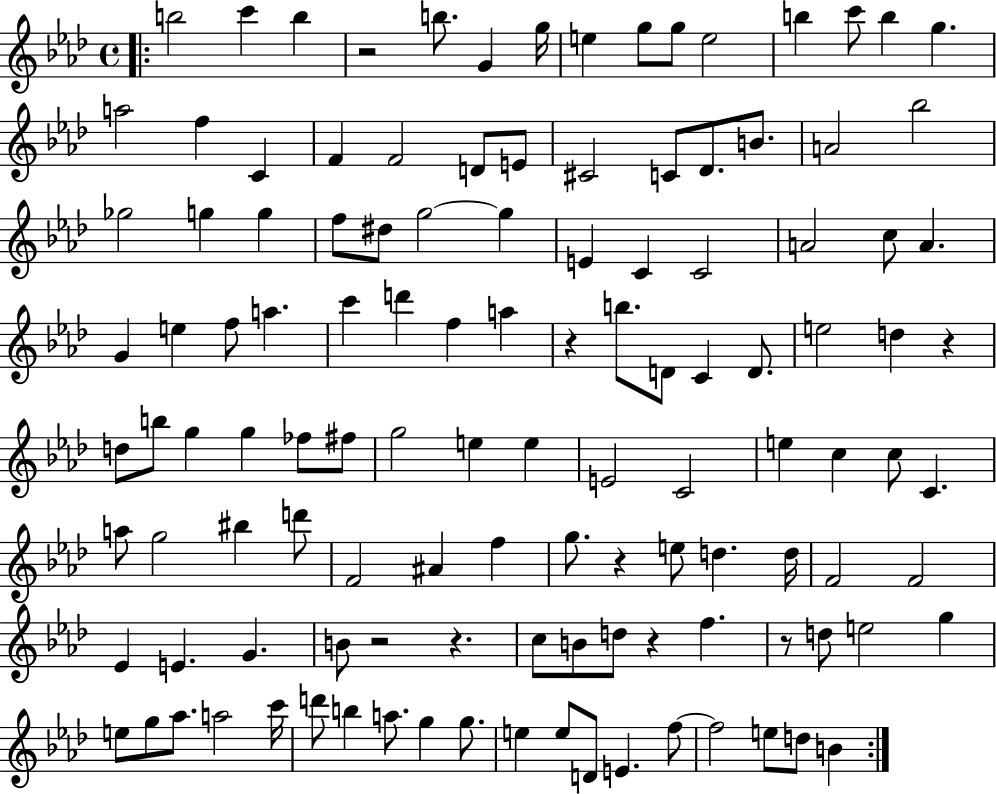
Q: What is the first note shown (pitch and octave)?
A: B5